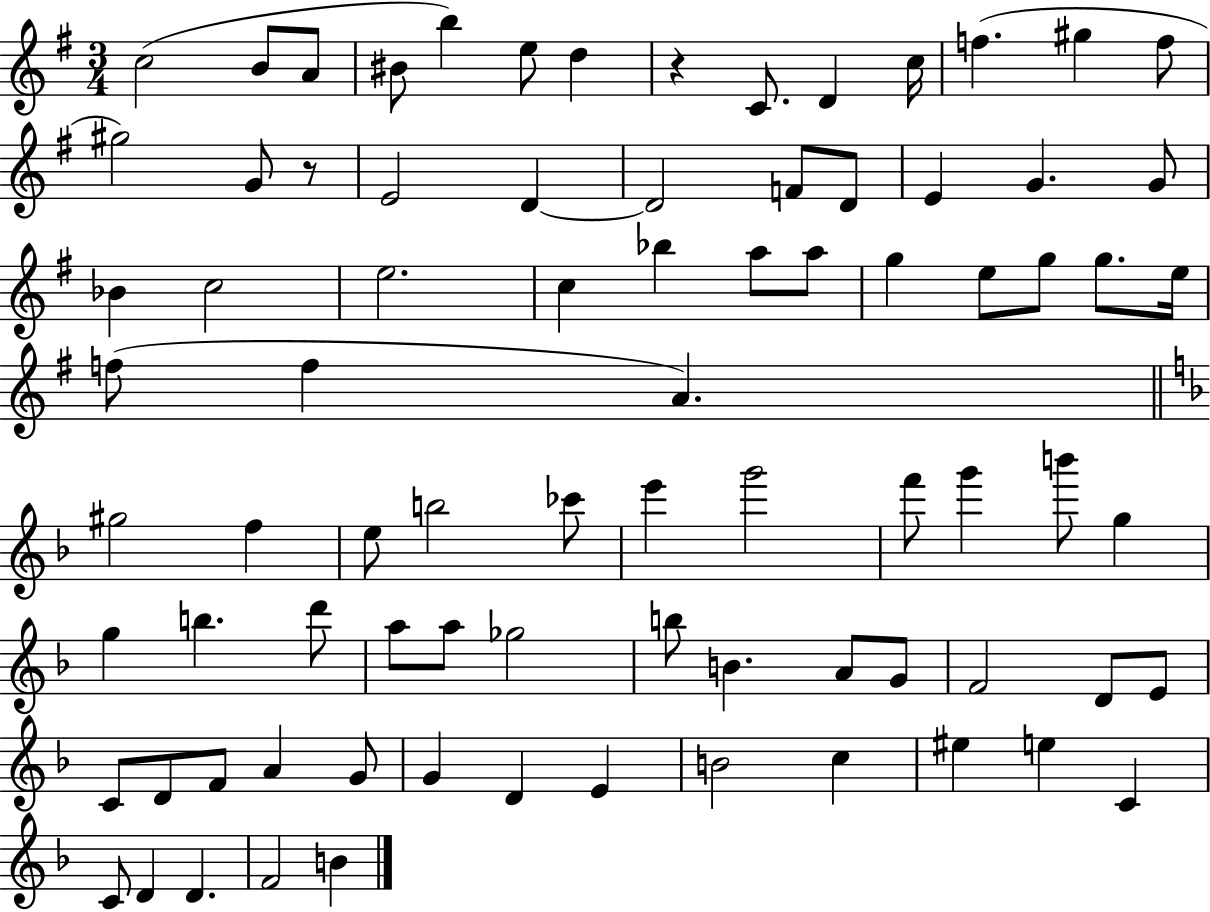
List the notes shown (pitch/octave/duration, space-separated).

C5/h B4/e A4/e B#4/e B5/q E5/e D5/q R/q C4/e. D4/q C5/s F5/q. G#5/q F5/e G#5/h G4/e R/e E4/h D4/q D4/h F4/e D4/e E4/q G4/q. G4/e Bb4/q C5/h E5/h. C5/q Bb5/q A5/e A5/e G5/q E5/e G5/e G5/e. E5/s F5/e F5/q A4/q. G#5/h F5/q E5/e B5/h Cb6/e E6/q G6/h F6/e G6/q B6/e G5/q G5/q B5/q. D6/e A5/e A5/e Gb5/h B5/e B4/q. A4/e G4/e F4/h D4/e E4/e C4/e D4/e F4/e A4/q G4/e G4/q D4/q E4/q B4/h C5/q E#5/q E5/q C4/q C4/e D4/q D4/q. F4/h B4/q